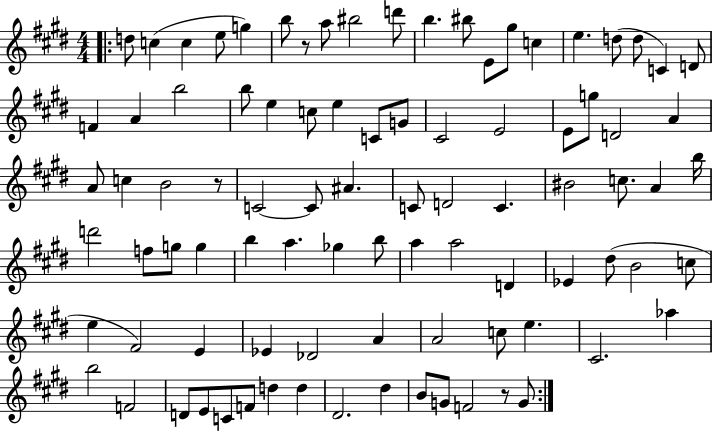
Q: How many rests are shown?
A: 3